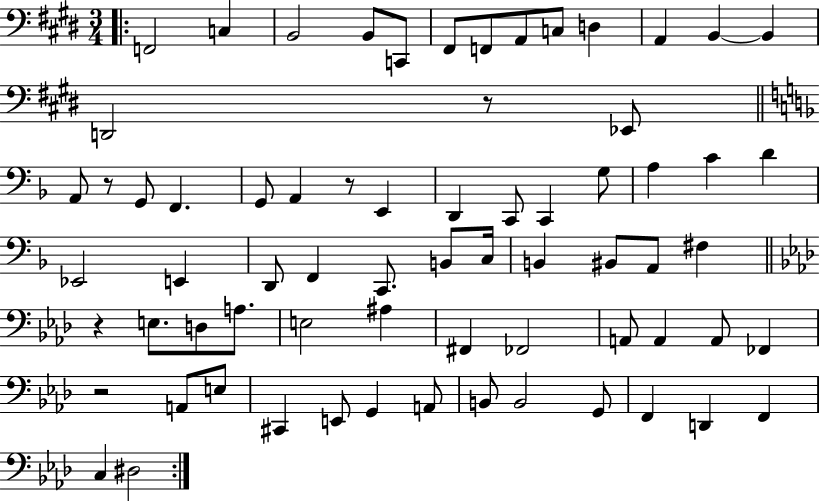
{
  \clef bass
  \numericTimeSignature
  \time 3/4
  \key e \major
  \repeat volta 2 { \bar ".|:" f,2 c4 | b,2 b,8 c,8 | fis,8 f,8 a,8 c8 d4 | a,4 b,4~ b,4 | \break d,2 r8 ees,8 | \bar "||" \break \key f \major a,8 r8 g,8 f,4. | g,8 a,4 r8 e,4 | d,4 c,8 c,4 g8 | a4 c'4 d'4 | \break ees,2 e,4 | d,8 f,4 c,8. b,8 c16 | b,4 bis,8 a,8 fis4 | \bar "||" \break \key aes \major r4 e8. d8 a8. | e2 ais4 | fis,4 fes,2 | a,8 a,4 a,8 fes,4 | \break r2 a,8 e8 | cis,4 e,8 g,4 a,8 | b,8 b,2 g,8 | f,4 d,4 f,4 | \break c4 dis2 | }
}